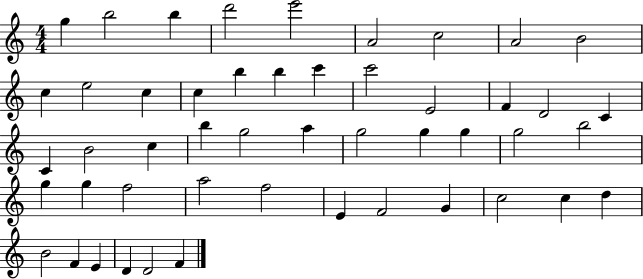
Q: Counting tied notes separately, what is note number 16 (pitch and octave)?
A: C6